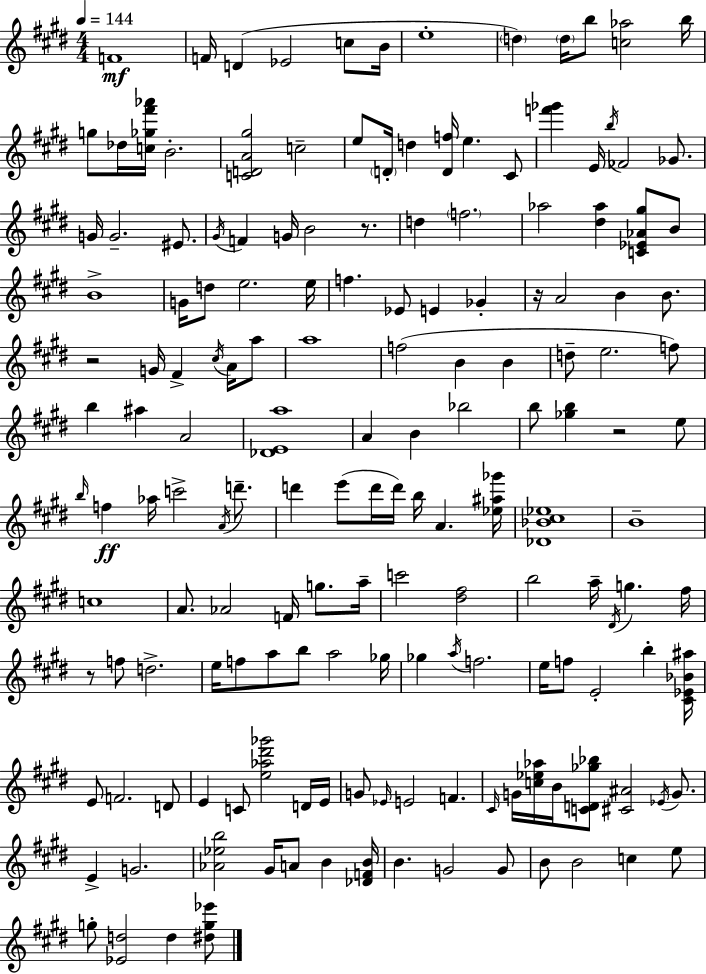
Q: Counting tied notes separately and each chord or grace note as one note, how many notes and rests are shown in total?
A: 163